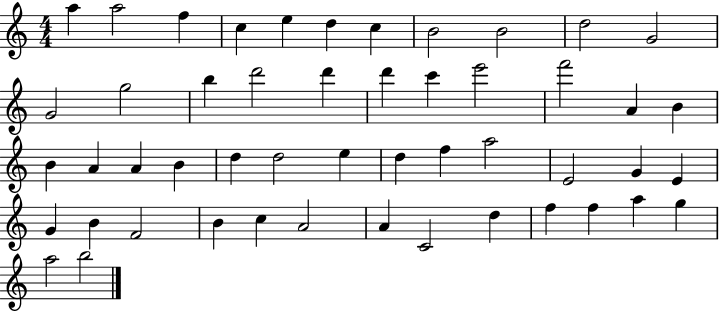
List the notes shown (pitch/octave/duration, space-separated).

A5/q A5/h F5/q C5/q E5/q D5/q C5/q B4/h B4/h D5/h G4/h G4/h G5/h B5/q D6/h D6/q D6/q C6/q E6/h F6/h A4/q B4/q B4/q A4/q A4/q B4/q D5/q D5/h E5/q D5/q F5/q A5/h E4/h G4/q E4/q G4/q B4/q F4/h B4/q C5/q A4/h A4/q C4/h D5/q F5/q F5/q A5/q G5/q A5/h B5/h